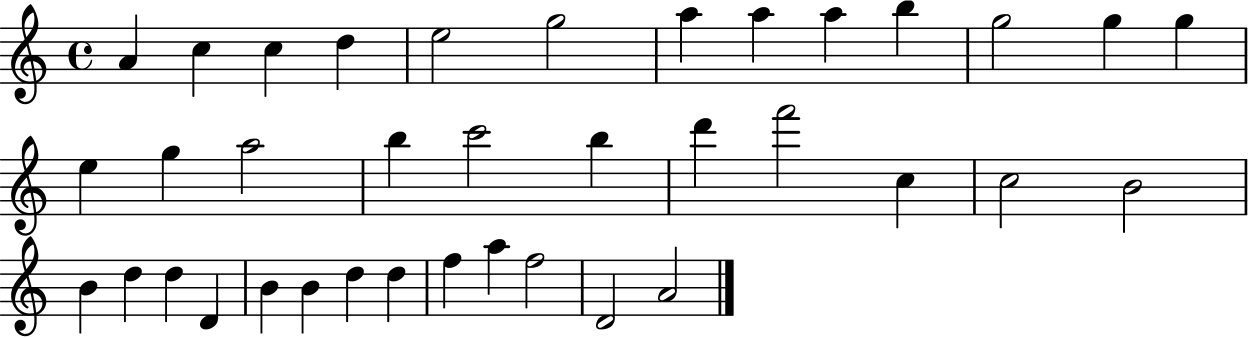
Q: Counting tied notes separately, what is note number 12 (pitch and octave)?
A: G5